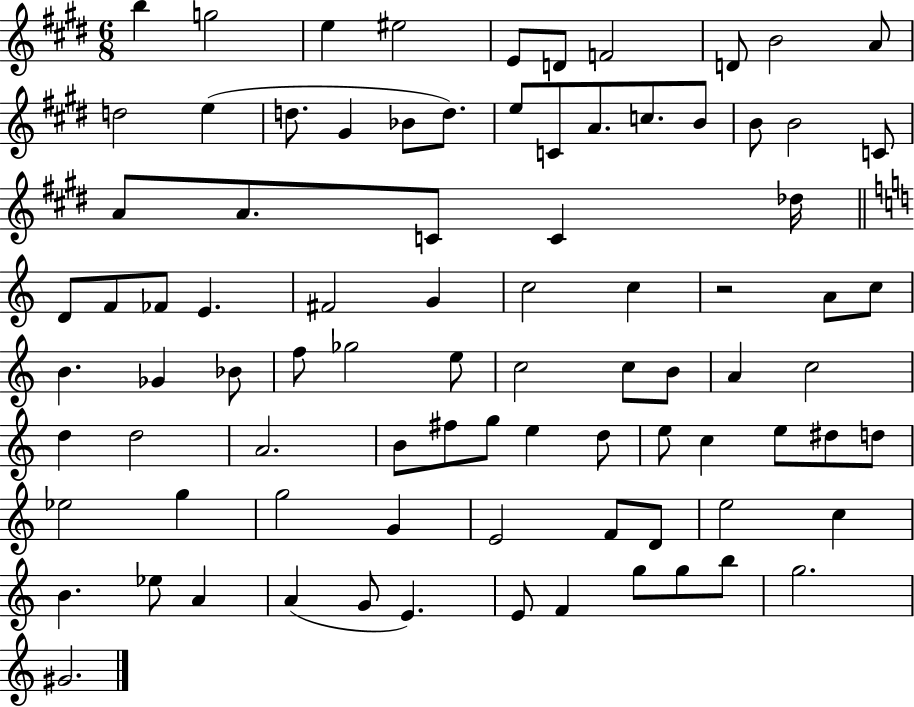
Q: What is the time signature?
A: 6/8